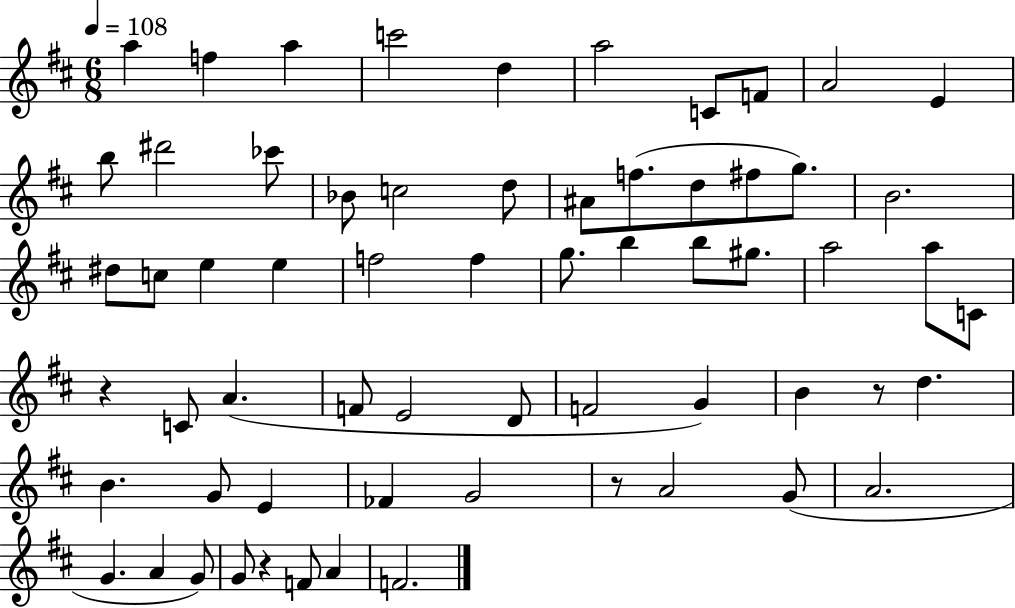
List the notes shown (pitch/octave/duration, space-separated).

A5/q F5/q A5/q C6/h D5/q A5/h C4/e F4/e A4/h E4/q B5/e D#6/h Cb6/e Bb4/e C5/h D5/e A#4/e F5/e. D5/e F#5/e G5/e. B4/h. D#5/e C5/e E5/q E5/q F5/h F5/q G5/e. B5/q B5/e G#5/e. A5/h A5/e C4/e R/q C4/e A4/q. F4/e E4/h D4/e F4/h G4/q B4/q R/e D5/q. B4/q. G4/e E4/q Fb4/q G4/h R/e A4/h G4/e A4/h. G4/q. A4/q G4/e G4/e R/q F4/e A4/q F4/h.